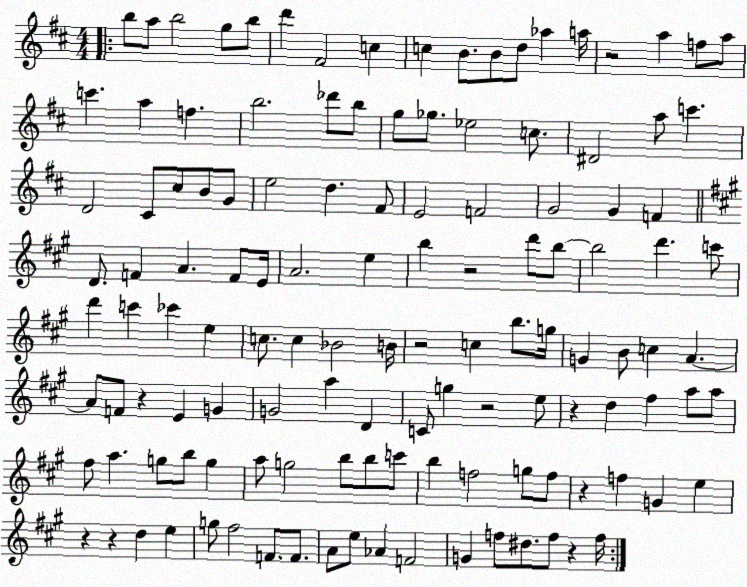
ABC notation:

X:1
T:
M:4/4
L:1/8
K:D
|: b a b4 g b | d'2 F4 =c2 | =c2 B3/2 B d _a2 =a/2 | z4 a2 =f a |
=c'3 a2 =f3 | b6 _d' b | g _g3/2 _e4 =c3/2 | ^D4 a =c'3 |
D4 C c B G | e4 d3 F | E4 =F4 | G4 G2 =F2 ||
K:A
D3/2 =F2 A3 =F E/2 | A6 e2 | b2 z4 d' b- | b4 d'3 =c' |
d'2 =c'2 _c'2 e2 | =c3/2 =c2 _B4 =B/2 | z4 =c2 b3/2 =g/2 | =G2 B =c2 A3- |
A =F z2 E2 =G2 | =G4 a2 D2 | =C =g2 z4 e | z2 d2 f2 a a |
f a3 =g b =g2 | a =g4 b b =c' | b2 =f4 =g =f | z2 =f2 =G2 e2 |
z2 z2 d2 e2 | =g f4 =F3/2 =F3/2 | A e _A2 =F4 | =G2 =f ^d3/2 =f z2 =f/2 :|